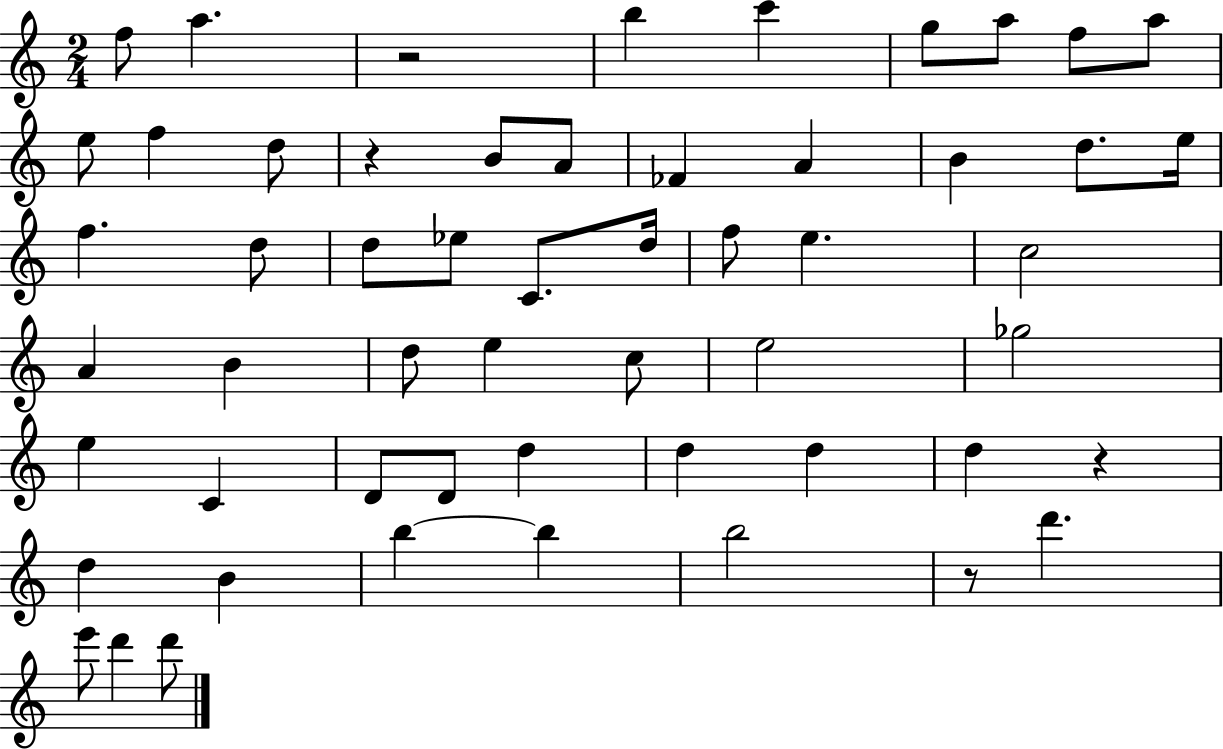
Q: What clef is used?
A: treble